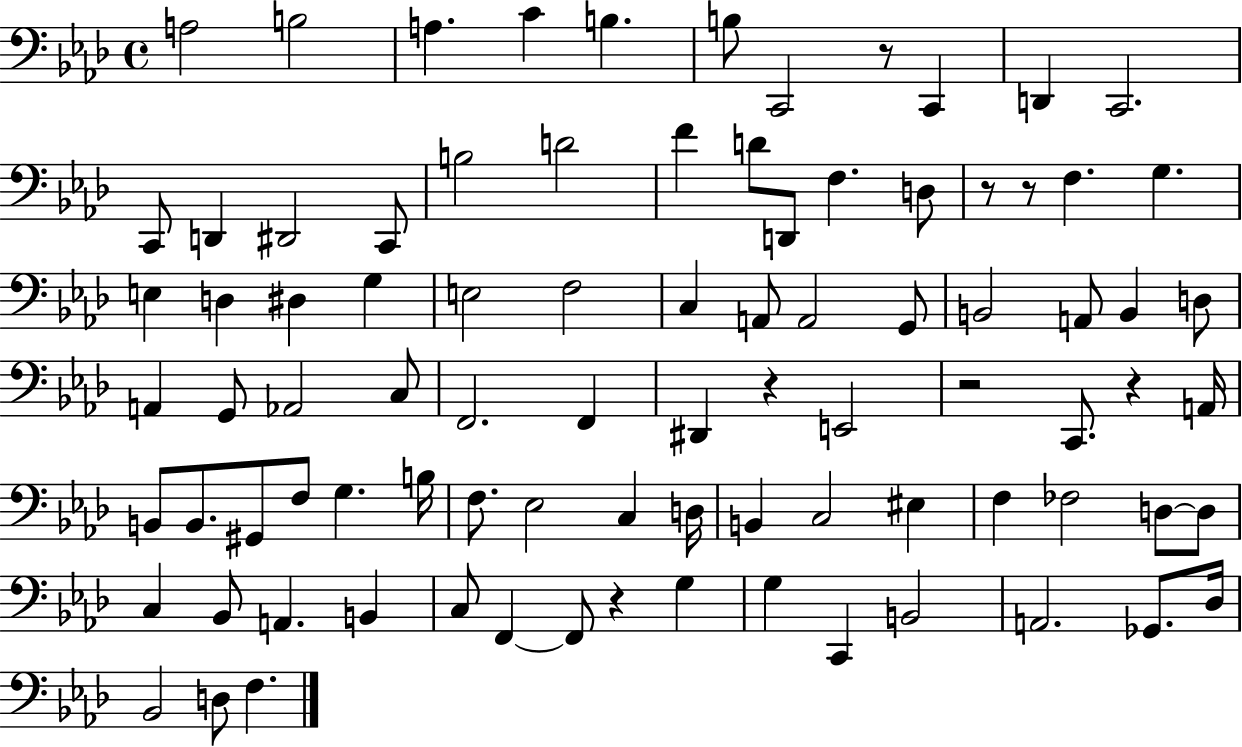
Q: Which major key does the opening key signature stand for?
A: Ab major